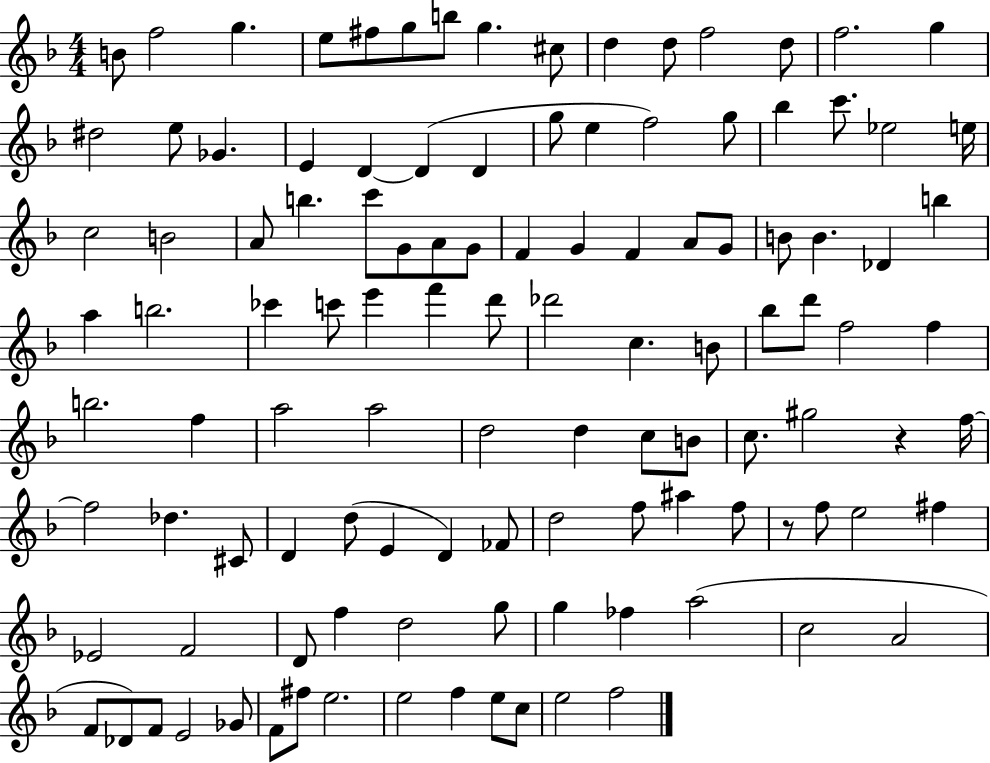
{
  \clef treble
  \numericTimeSignature
  \time 4/4
  \key f \major
  b'8 f''2 g''4. | e''8 fis''8 g''8 b''8 g''4. cis''8 | d''4 d''8 f''2 d''8 | f''2. g''4 | \break dis''2 e''8 ges'4. | e'4 d'4~ d'4( d'4 | g''8 e''4 f''2) g''8 | bes''4 c'''8. ees''2 e''16 | \break c''2 b'2 | a'8 b''4. c'''8 g'8 a'8 g'8 | f'4 g'4 f'4 a'8 g'8 | b'8 b'4. des'4 b''4 | \break a''4 b''2. | ces'''4 c'''8 e'''4 f'''4 d'''8 | des'''2 c''4. b'8 | bes''8 d'''8 f''2 f''4 | \break b''2. f''4 | a''2 a''2 | d''2 d''4 c''8 b'8 | c''8. gis''2 r4 f''16~ | \break f''2 des''4. cis'8 | d'4 d''8( e'4 d'4) fes'8 | d''2 f''8 ais''4 f''8 | r8 f''8 e''2 fis''4 | \break ees'2 f'2 | d'8 f''4 d''2 g''8 | g''4 fes''4 a''2( | c''2 a'2 | \break f'8 des'8) f'8 e'2 ges'8 | f'8 fis''8 e''2. | e''2 f''4 e''8 c''8 | e''2 f''2 | \break \bar "|."
}